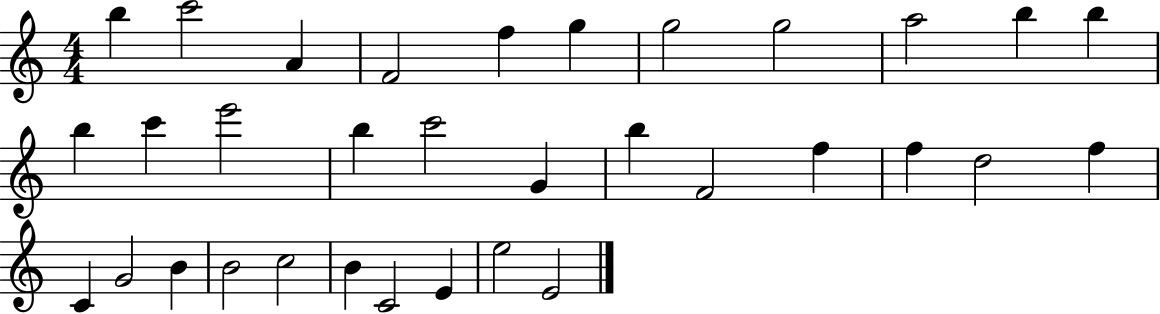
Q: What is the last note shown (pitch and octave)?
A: E4